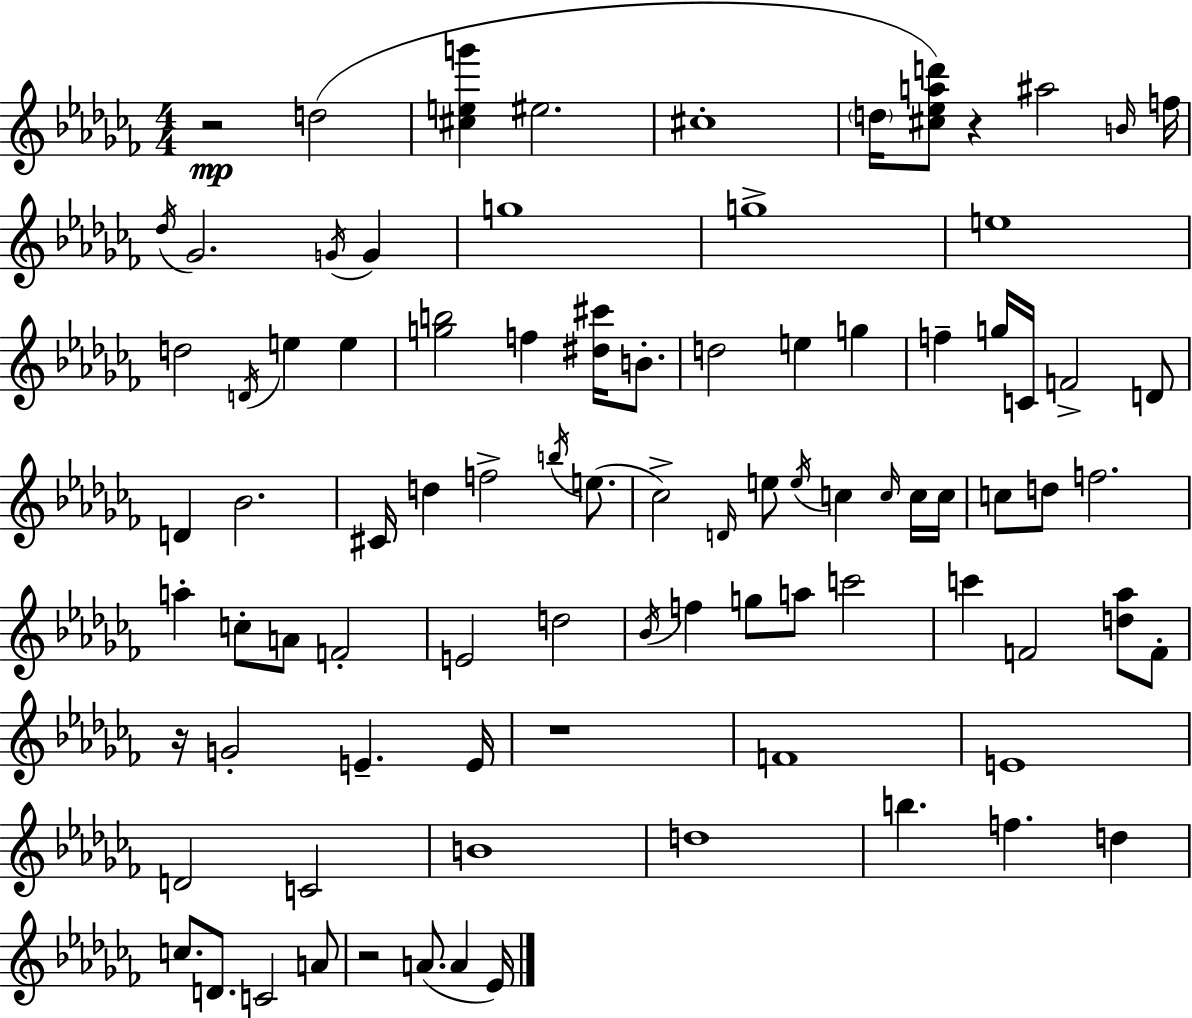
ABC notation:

X:1
T:
M:4/4
L:1/8
K:Abm
!mp!z4 (=d4 | [^c=e=g']2 ^e6 | .^c8 | =d/2 [^ce=a=d']) z2 ^a4 {=B/2} =f/2 |
{/d/2} G6 {/=G/2} =G2 | =g8 | !accent!=g8 | =e8 |
=d4 {/=D/2} =e2 =e2 | [=g=b]4 =f2 [^d^c']/2 .=B3/2 | =d4 =e2 =g2 | !tenuto!=f2 =g/2 =C/2 !accent!=F4 =D |
=D2 B6 | ^C/2 =d2 !accent!=f4 {/=b/2} (=e3/2 | !accent!c4) {=D/2} =e {/=e/2} =c2 {=c/2} =c/2 =c/2 | =c =d =f6 |
.=a2 .=c =A .=F4 | =E4 =d4 | {/B/2} =f2 =g =a =c'4 | =c'2 =F4 [=da] .=F |
z/2 .=G4 !tenuto!=E3 =E/2 | z8 | =F8 | =E8 |
=D4 =C4 | =B8 | =d8 | =b3 =f3 =d2 |
=c3/2 =D3/2 =C4 =A | z4 (=A3/2 =A2 E/2) |]